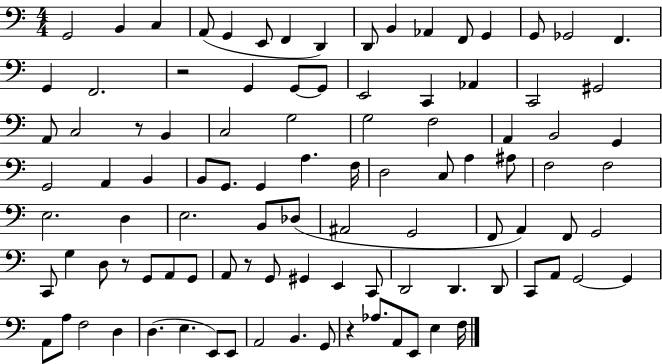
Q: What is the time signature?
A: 4/4